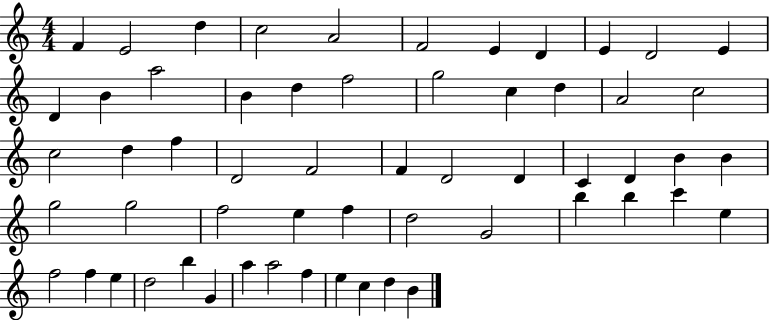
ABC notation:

X:1
T:
M:4/4
L:1/8
K:C
F2 E4 d2 | c4 A4 | F4 E2 D2 | E2 D4 E2 |
D2 B2 a4 | B2 d2 f4 | g4 c2 d2 | A4 c4 |
c4 d2 f2 | D4 F4 | F2 D4 D2 | C2 D2 B2 B2 |
g4 g4 | f4 e2 f2 | d4 G4 | b2 b2 c'2 e2 |
f4 f2 e2 | d4 b2 G2 | a2 a4 f2 | e2 c2 d2 B2 |]